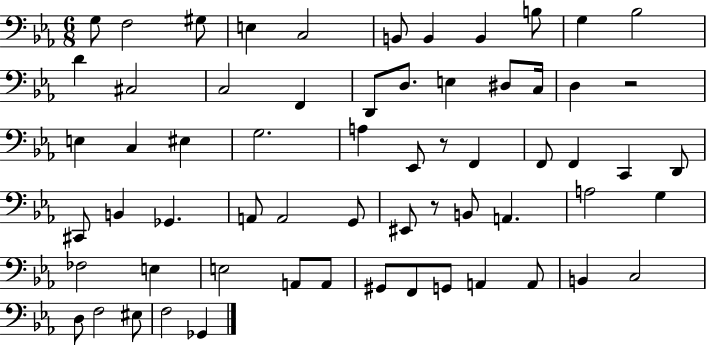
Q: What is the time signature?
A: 6/8